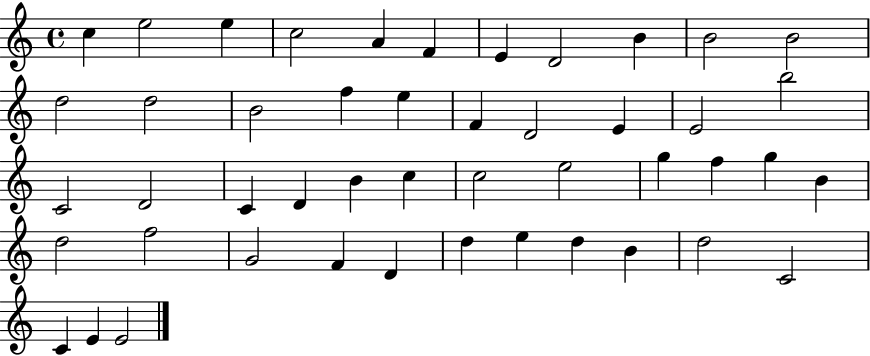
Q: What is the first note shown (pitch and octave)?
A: C5